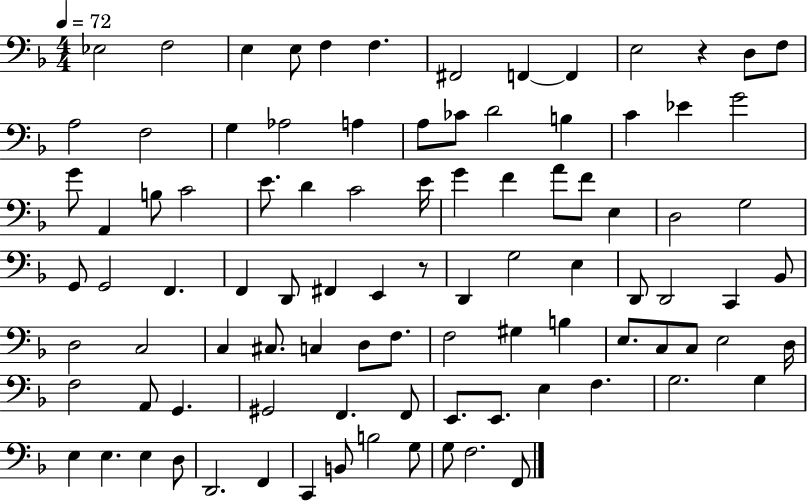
Eb3/h F3/h E3/q E3/e F3/q F3/q. F#2/h F2/q F2/q E3/h R/q D3/e F3/e A3/h F3/h G3/q Ab3/h A3/q A3/e Cb4/e D4/h B3/q C4/q Eb4/q G4/h G4/e A2/q B3/e C4/h E4/e. D4/q C4/h E4/s G4/q F4/q A4/e F4/e E3/q D3/h G3/h G2/e G2/h F2/q. F2/q D2/e F#2/q E2/q R/e D2/q G3/h E3/q D2/e D2/h C2/q Bb2/e D3/h C3/h C3/q C#3/e. C3/q D3/e F3/e. F3/h G#3/q B3/q E3/e. C3/e C3/e E3/h D3/s F3/h A2/e G2/q. G#2/h F2/q. F2/e E2/e. E2/e. E3/q F3/q. G3/h. G3/q E3/q E3/q. E3/q D3/e D2/h. F2/q C2/q B2/e B3/h G3/e G3/e F3/h. F2/e